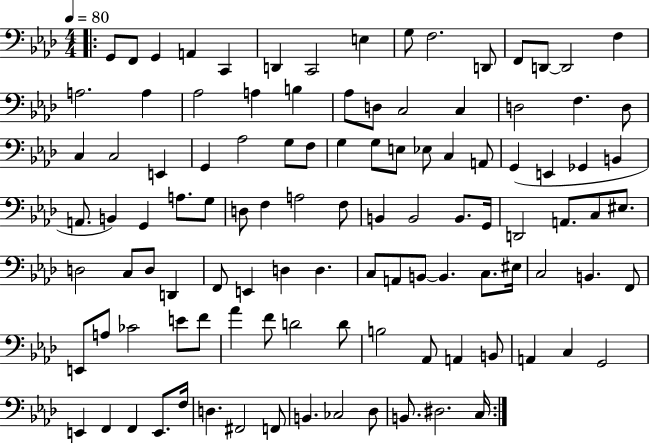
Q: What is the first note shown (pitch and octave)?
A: G2